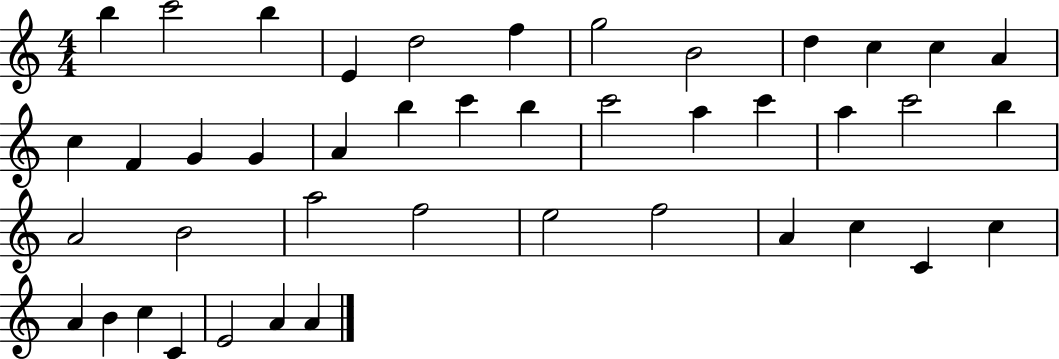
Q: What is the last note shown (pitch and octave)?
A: A4